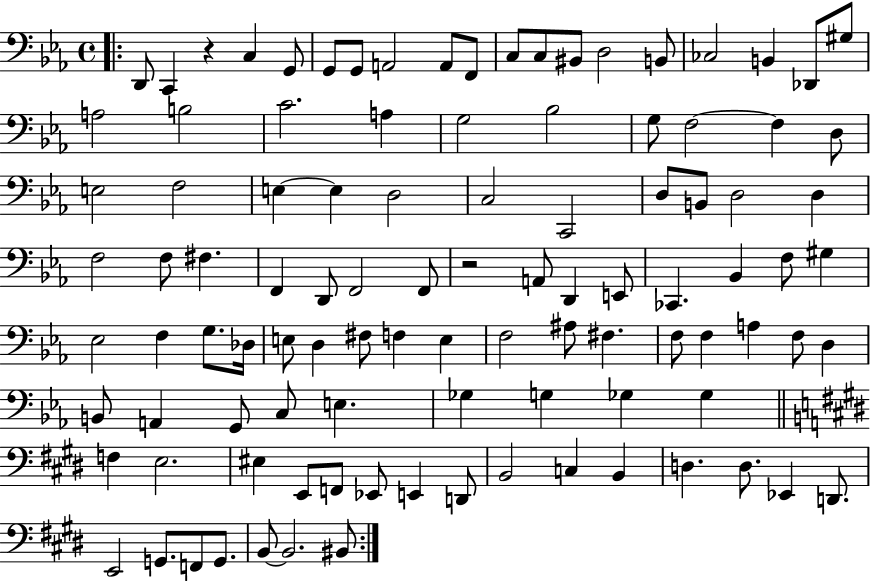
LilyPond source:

{
  \clef bass
  \time 4/4
  \defaultTimeSignature
  \key ees \major
  \repeat volta 2 { \bar ".|:" d,8 c,4 r4 c4 g,8 | g,8 g,8 a,2 a,8 f,8 | c8 c8 bis,8 d2 b,8 | ces2 b,4 des,8 gis8 | \break a2 b2 | c'2. a4 | g2 bes2 | g8 f2~ f4 d8 | \break e2 f2 | e4~ e4 d2 | c2 c,2 | d8 b,8 d2 d4 | \break f2 f8 fis4. | f,4 d,8 f,2 f,8 | r2 a,8 d,4 e,8 | ces,4. bes,4 f8 gis4 | \break ees2 f4 g8. des16 | e8 d4 fis8 f4 e4 | f2 ais8 fis4. | f8 f4 a4 f8 d4 | \break b,8 a,4 g,8 c8 e4. | ges4 g4 ges4 ges4 | \bar "||" \break \key e \major f4 e2. | eis4 e,8 f,8 ees,8 e,4 d,8 | b,2 c4 b,4 | d4. d8. ees,4 d,8. | \break e,2 g,8. f,8 g,8. | b,8~ b,2. bis,8 | }
}